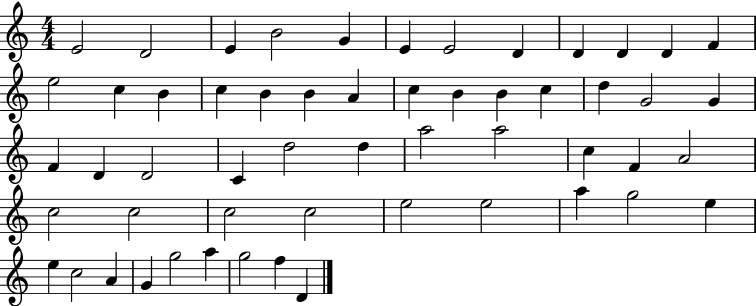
{
  \clef treble
  \numericTimeSignature
  \time 4/4
  \key c \major
  e'2 d'2 | e'4 b'2 g'4 | e'4 e'2 d'4 | d'4 d'4 d'4 f'4 | \break e''2 c''4 b'4 | c''4 b'4 b'4 a'4 | c''4 b'4 b'4 c''4 | d''4 g'2 g'4 | \break f'4 d'4 d'2 | c'4 d''2 d''4 | a''2 a''2 | c''4 f'4 a'2 | \break c''2 c''2 | c''2 c''2 | e''2 e''2 | a''4 g''2 e''4 | \break e''4 c''2 a'4 | g'4 g''2 a''4 | g''2 f''4 d'4 | \bar "|."
}